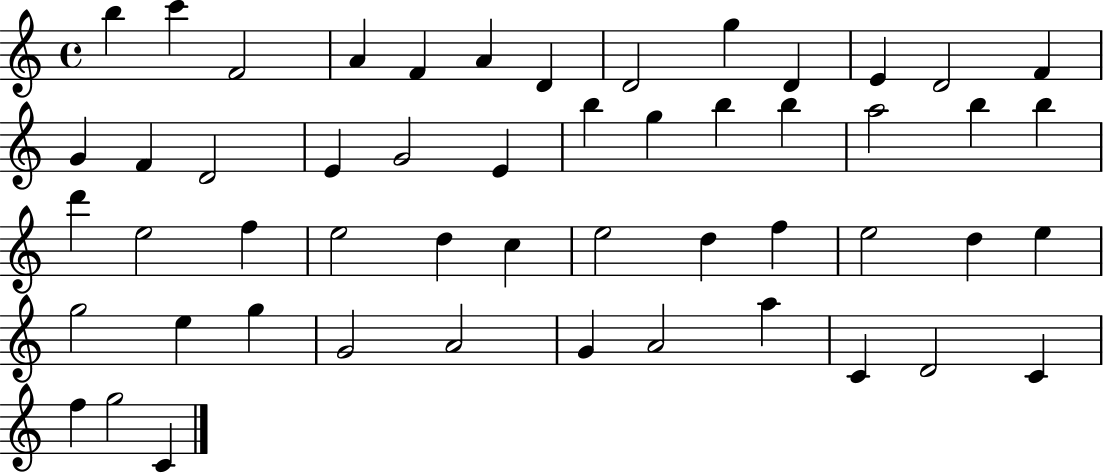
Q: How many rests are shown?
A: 0